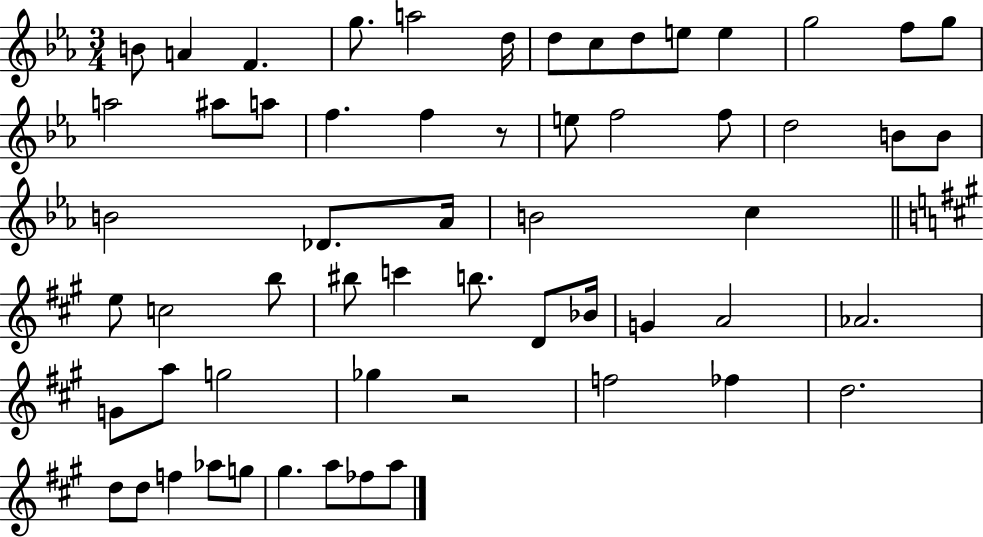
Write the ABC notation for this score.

X:1
T:
M:3/4
L:1/8
K:Eb
=B =A2 F3 | g3/2 =a4 d/2 | d c d =e =e2 | g4 f g |
=a4 ^a =a | f3 f2 z | =e f4 f | d4 =B =B |
=B4 _D3/2 A/2 | =B4 c2 ||
K:A
e =c4 b | ^b =c'2 =b3/2 D _B/2 | =G2 A4 | _A6 |
=G a =g4 | _g2 z4 | =f4 _f2 | d6 |
d d =f2 _a =g | g3 a _f a |]